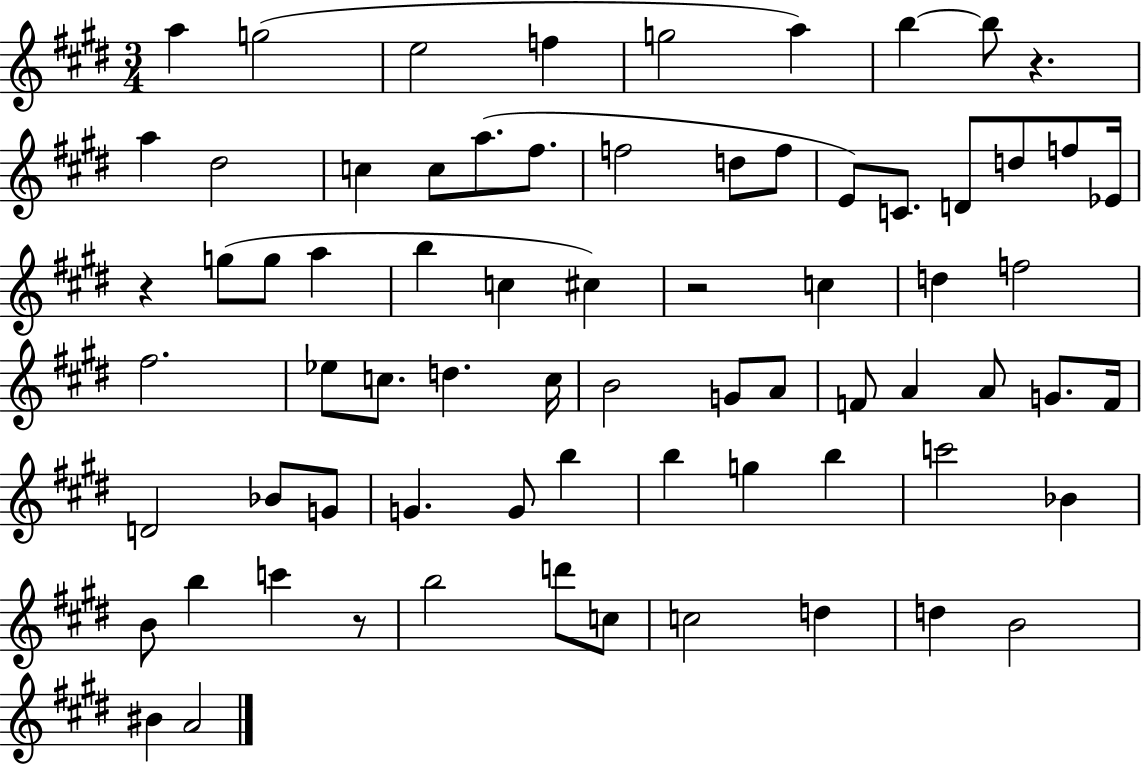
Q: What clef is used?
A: treble